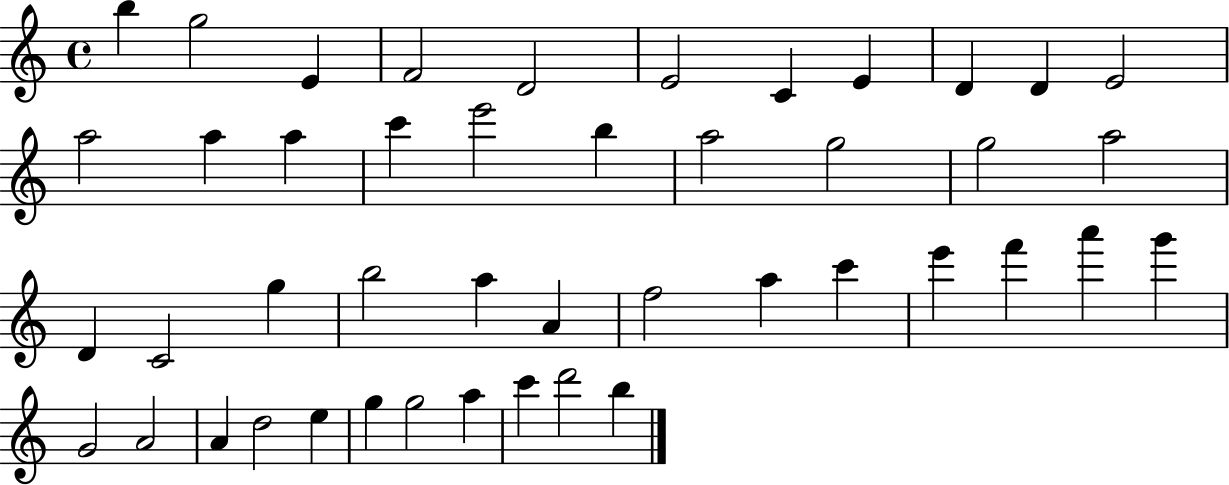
X:1
T:
M:C
L:1/8
K:C
b2 g4 E2 | F4 D4 | E4 C2 E2 | D2 D2 E4 |
a4 a2 a2 | c'2 e'4 b2 | a4 g4 | g4 a4 |
D2 C4 g2 | b4 a2 A2 | f4 a2 c'2 | e'2 f'2 a'2 g'2 |
G4 A4 | A2 d4 e2 | g2 g4 a2 | c'2 d'4 b2 |]